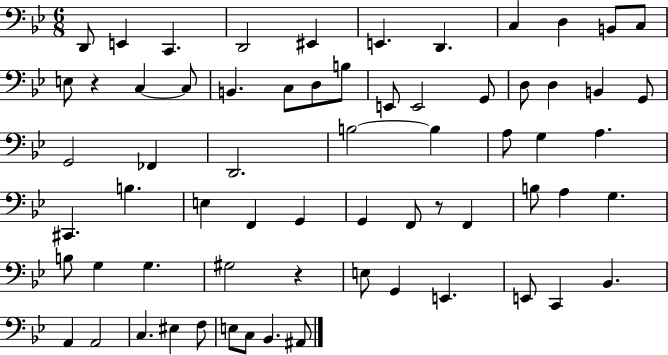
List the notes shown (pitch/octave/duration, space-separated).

D2/e E2/q C2/q. D2/h E#2/q E2/q. D2/q. C3/q D3/q B2/e C3/e E3/e R/q C3/q C3/e B2/q. C3/e D3/e B3/e E2/e E2/h G2/e D3/e D3/q B2/q G2/e G2/h Fb2/q D2/h. B3/h B3/q A3/e G3/q A3/q. C#2/q. B3/q. E3/q F2/q G2/q G2/q F2/e R/e F2/q B3/e A3/q G3/q. B3/e G3/q G3/q. G#3/h R/q E3/e G2/q E2/q. E2/e C2/q Bb2/q. A2/q A2/h C3/q. E#3/q F3/e E3/e C3/e Bb2/q. A#2/e